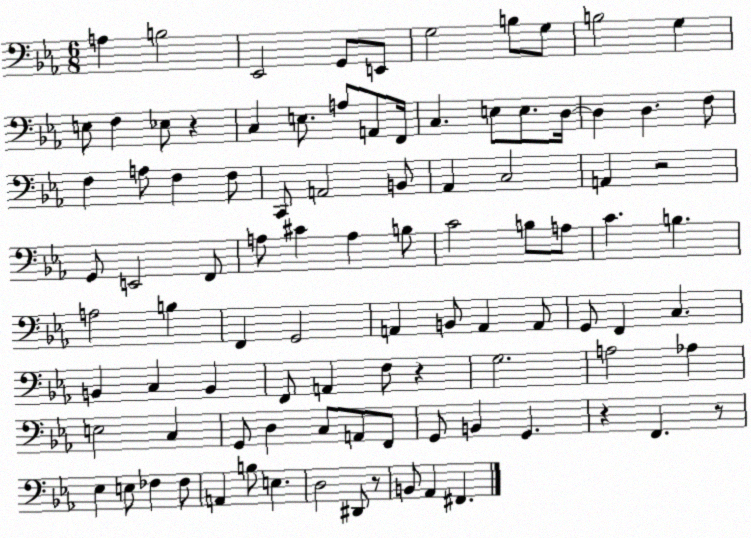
X:1
T:
M:6/8
L:1/8
K:Eb clef=bass
=A,2 =B,4 | E,,4 G,, =E,, | G,4 =B, G, | =B,4 G,2 |
=E, F,2 _E, z2 | C,2 =E,3/2 =A, =A,, F,,/2 | C,3 =E, =E,3/2 D,/2- | D,2 D,3 F, |
F,2 =A, F,2 F, | C,, =A,,4 =B,, | A,,2 C,4 | =A,,2 z4 |
G,, =E,,4 F,, | =A, ^C2 =A,2 =B, | C4 =B, =A, | C3 =B,3 |
=A,4 =B,2 | F,,2 G,,4 | =A,,2 =B,, =A,,2 =A,, | G,, F,,2 C,3 |
=B,,2 C,2 =B,,2 | F,, =A,,2 F, z2 | G,6 | =A,4 _A,2 |
=E,4 C,2 | G,, D,2 C, =A,, F,, | G,, =B,,2 G,,3 | z2 F,,3 z |
E,2 =E, _F,2 _F, | =A,,2 =B, =E,3 | D,4 ^D,, z | =B,, A,,2 ^F,,3 |]